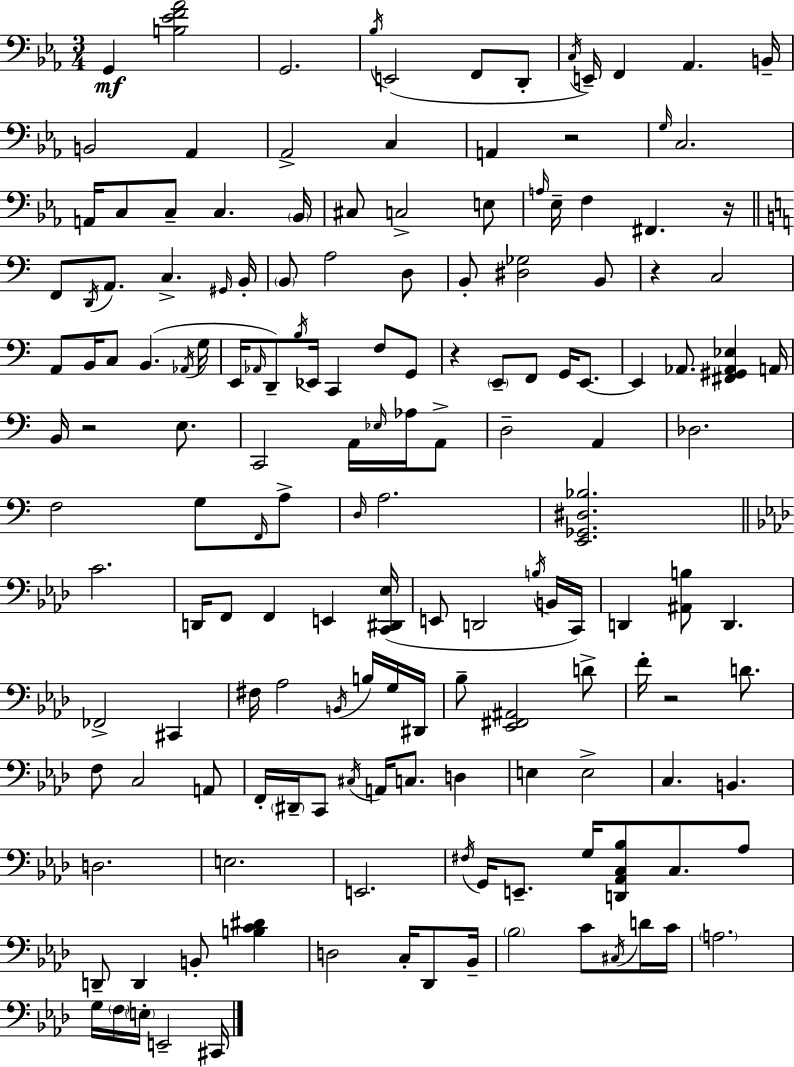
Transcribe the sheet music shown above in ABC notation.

X:1
T:
M:3/4
L:1/8
K:Cm clef=bass
!mf!G,,2 [=B,EFA]4 | G,,6 | {/B,/2} (=E,,4 F,, .D,, | {/C,/2} !tenuto!=E,,/2) F,,2 A,,3 !tenuto!=B,,/2 |
=B,,4 A,,2 | !accent!A,,4 C,2 | =A,,2 z4 | {G,/2} C,6 |
=A,,/2 C, !tenuto!C, C,3 B,,/2 | ^C, !accent!=C,4 =E, | {=A,/2} !tenuto!E,/2 F,2 ^F,,3 z/2 ||
K:C clef=bass
F,, {/D,,/2} A,,3/2 !accent!C,3 {^G,,/2} .B,,/2 | B,, A,4 D, | .B,, [^D,_G,]4 B,, | z2 C,4 |
A,, B,,/2 C, (B,,3 {/_A,,/2} G,/2 | E,,/2 {_A,,/2} !tenuto!D,,) {/B,/2} _E,,/2 C,,2 F, G,, | z2 !tenuto!E,, F,, G,,/2 E,,3/2- | E,,2 _A,,3/2 [^F,,^G,,_A,,_E,]2 =A,,/2 |
B,,/2 z4 E,3/2 | C,,4 A,,/2 {_E,/2} _A,/2 !accent!=A,, | !tenuto!D,4 A,,2 | _D,6 |
F,4 G, {F,,/2} !accent!A, | {D,/2} A,6 | [E,,_G,,^D,_B,]6 ||
K:Ab clef=bass
C6 | =D,,/2 F,, F,,2 =E,,2 ([C,,^D,,_E,]/2 | =E,, =D,,4 {/=B,/2} =B,,/2 C,,/2) | =D,,2 [^A,,=B,] =D,,3 |
!accent!_F,,4 ^C,,2 | ^F,/2 A,4 {/=B,,/2} =B,/2 G,/2 ^D,,/2 | !tenuto!B, [E,,^F,,^A,,]4 !accent!=D | .F/2 z4 =D3/2 |
F, C,4 =A,, | .F,,/2 !tenuto!^D,,/2 C,, {/^C,/2} =A,,/2 =C,3/2 =D,2 | =E,2 !accent!=E,4 | C,3 =B,,3 |
=D,6 | =E,6 | =E,,6 | {/^F,/2} G,,/2 !tenuto!=E,,3/2 G,/2 [=D,,A,,C,B,] C,3/2 A, |
!tenuto!=D,, =D,,2 .=B,, [=B,C^D]2 | =D,4 .C,/2 _D,, !tenuto!B,,/2 | B,4 C {/^C,/2} =D/2 =C/2 | =A,6 |
G,/2 F,/2 .=E,/2 !tenuto!=E,,4 ^C,,/2 |]